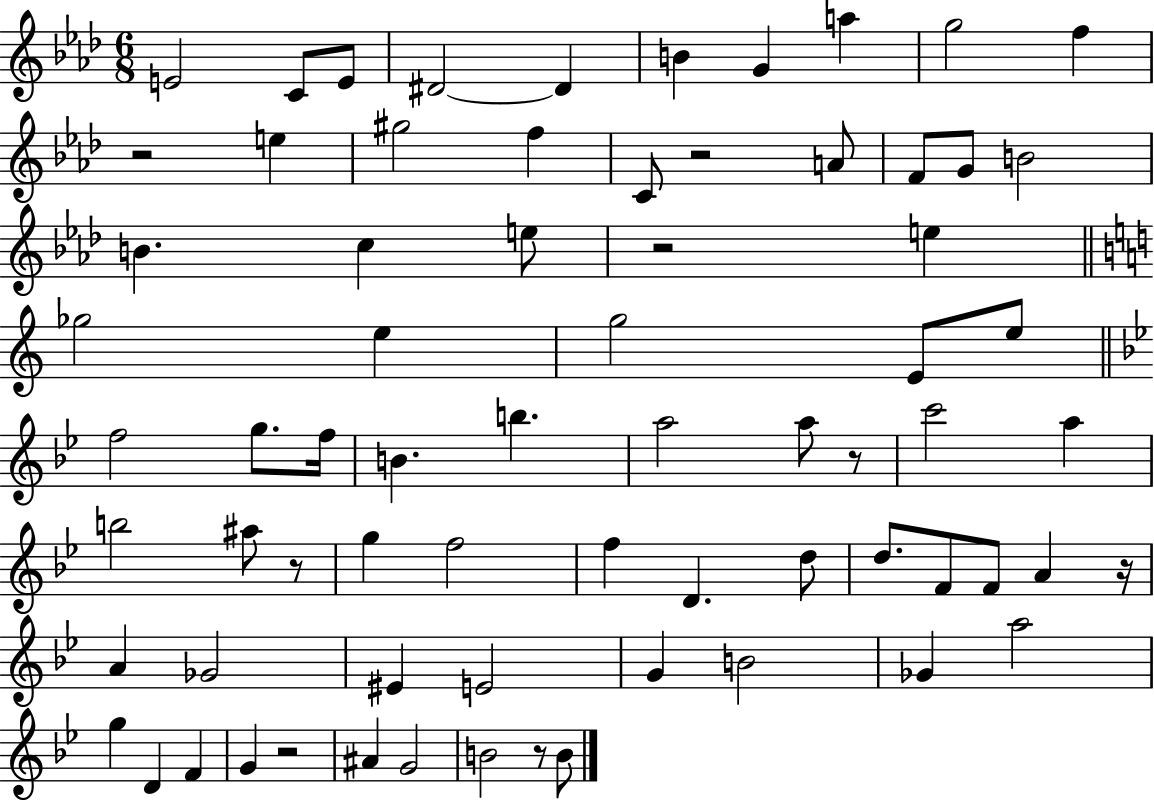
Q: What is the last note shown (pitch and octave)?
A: B4